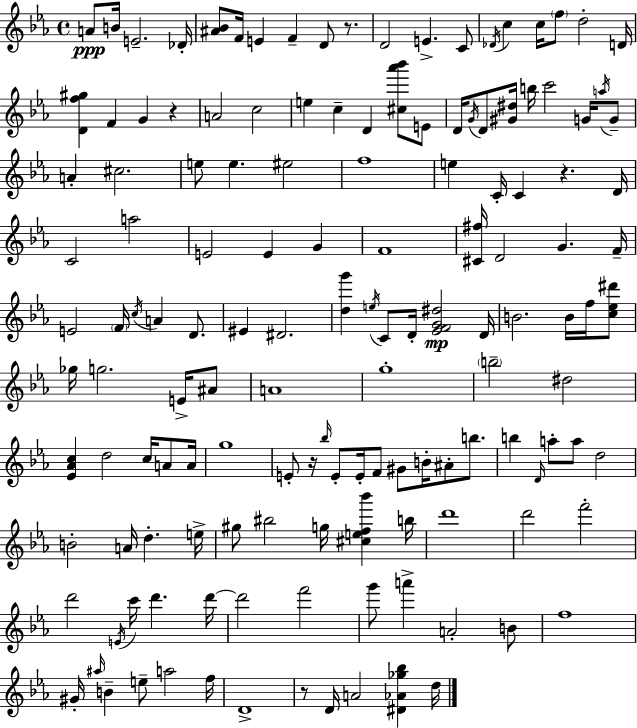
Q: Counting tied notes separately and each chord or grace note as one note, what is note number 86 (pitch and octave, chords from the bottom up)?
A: A4